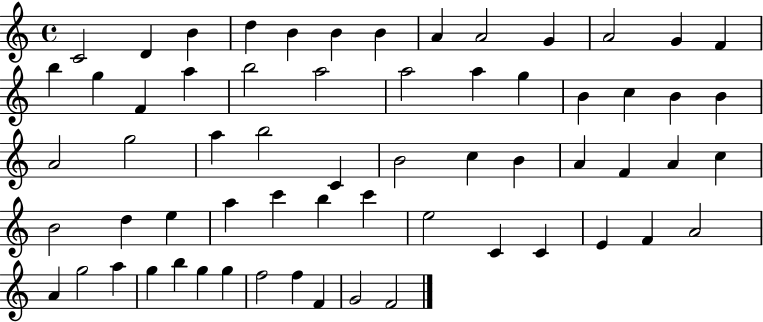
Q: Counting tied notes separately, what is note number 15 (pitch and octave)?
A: G5